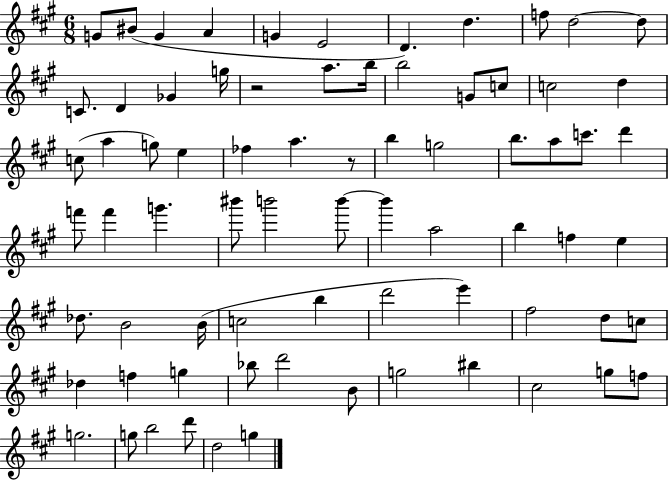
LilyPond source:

{
  \clef treble
  \numericTimeSignature
  \time 6/8
  \key a \major
  g'8 bis'8( g'4 a'4 | g'4 e'2 | d'4.) d''4. | f''8 d''2~ d''8 | \break c'8. d'4 ges'4 g''16 | r2 a''8. b''16 | b''2 g'8 c''8 | c''2 d''4 | \break c''8( a''4 g''8) e''4 | fes''4 a''4. r8 | b''4 g''2 | b''8. a''8 c'''8. d'''4 | \break f'''8 f'''4 g'''4. | bis'''8 b'''2 b'''8~ | b'''4 a''2 | b''4 f''4 e''4 | \break des''8. b'2 b'16( | c''2 b''4 | d'''2 e'''4) | fis''2 d''8 c''8 | \break des''4 f''4 g''4 | bes''8 d'''2 b'8 | g''2 bis''4 | cis''2 g''8 f''8 | \break g''2. | g''8 b''2 d'''8 | d''2 g''4 | \bar "|."
}